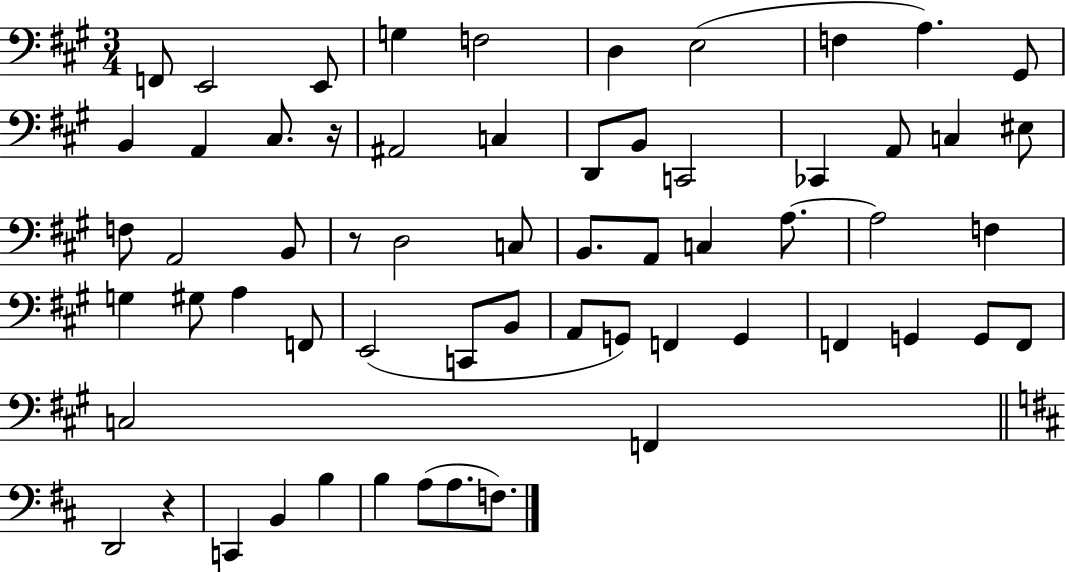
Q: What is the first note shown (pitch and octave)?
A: F2